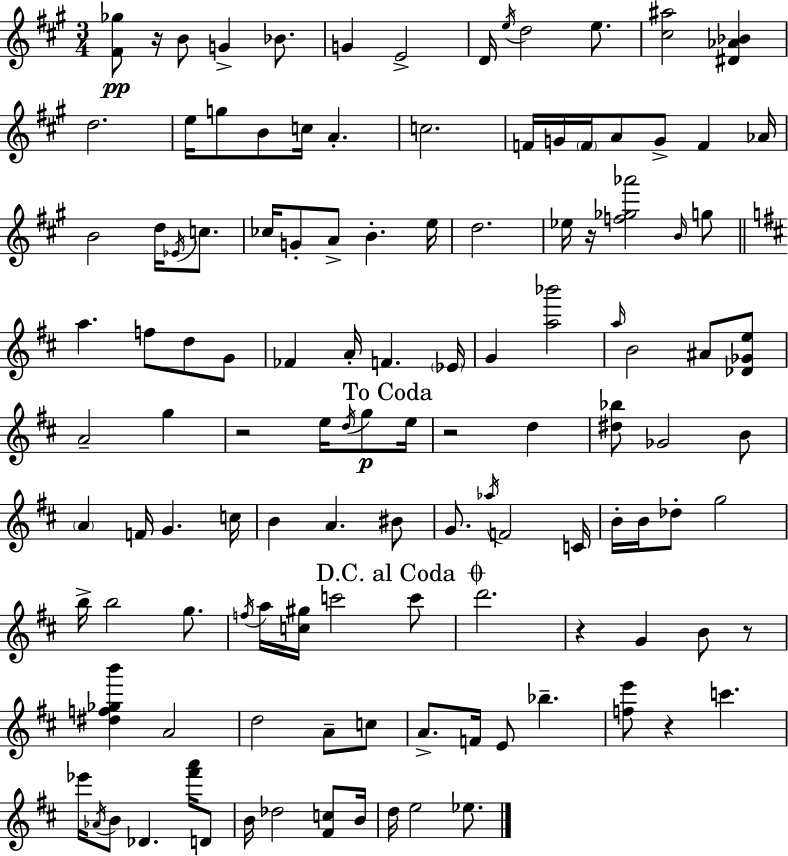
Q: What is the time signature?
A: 3/4